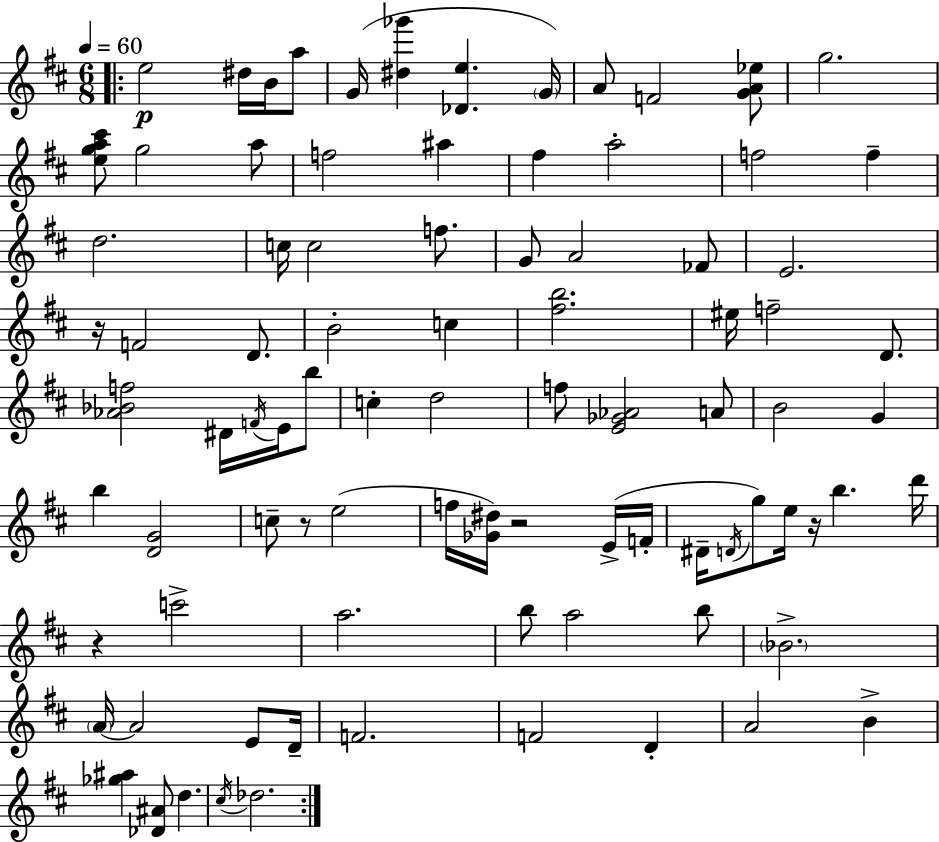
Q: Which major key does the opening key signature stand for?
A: D major